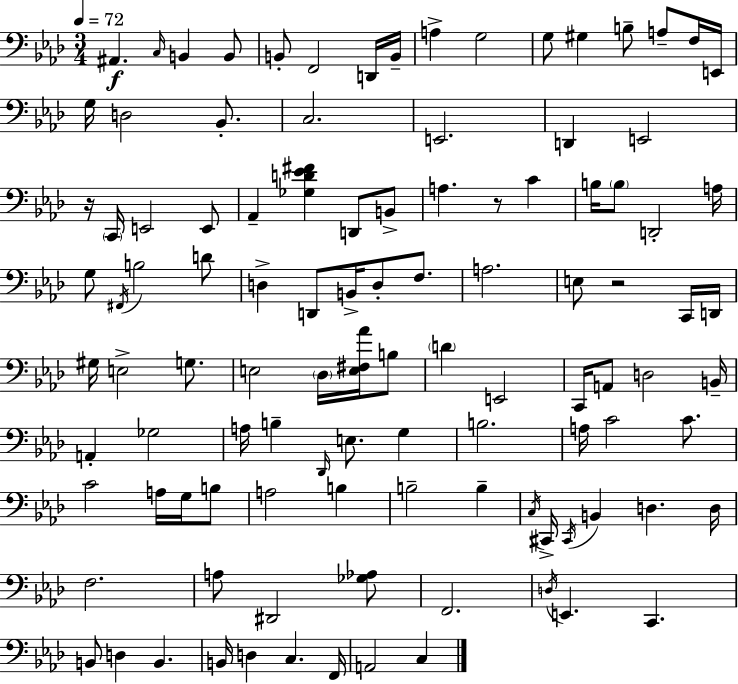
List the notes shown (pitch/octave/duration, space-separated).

A#2/q. {C3/s} B2/q B2/e B2/e F2/h D2/s B2/s A3/q G3/h G3/e G#3/q B3/e A3/e F3/s E2/s G3/s D3/h Bb2/e. C3/h. E2/h. D2/q E2/h R/s C2/s E2/h E2/e Ab2/q [Gb3,D4,Eb4,F#4]/q D2/e B2/e A3/q. R/e C4/q B3/s B3/e D2/h A3/s G3/e {F#2/s} B3/h D4/e D3/q D2/e B2/s D3/e F3/e. A3/h. E3/e R/h C2/s D2/s G#3/s E3/h G3/e. E3/h Db3/s [E3,F#3,Ab4]/s B3/e D4/q E2/h C2/s A2/e D3/h B2/s A2/q Gb3/h A3/s B3/q {Db2/s} E3/e. G3/q B3/h. A3/s C4/h C4/e. C4/h A3/s G3/s B3/e A3/h B3/q B3/h B3/q {C3/s} C#2/s {C#2/s} B2/q D3/q. D3/s F3/h. A3/e D#2/h [Gb3,Ab3]/e F2/h. {D3/s} E2/q. C2/q. B2/e D3/q B2/q. B2/s D3/q C3/q. F2/s A2/h C3/q